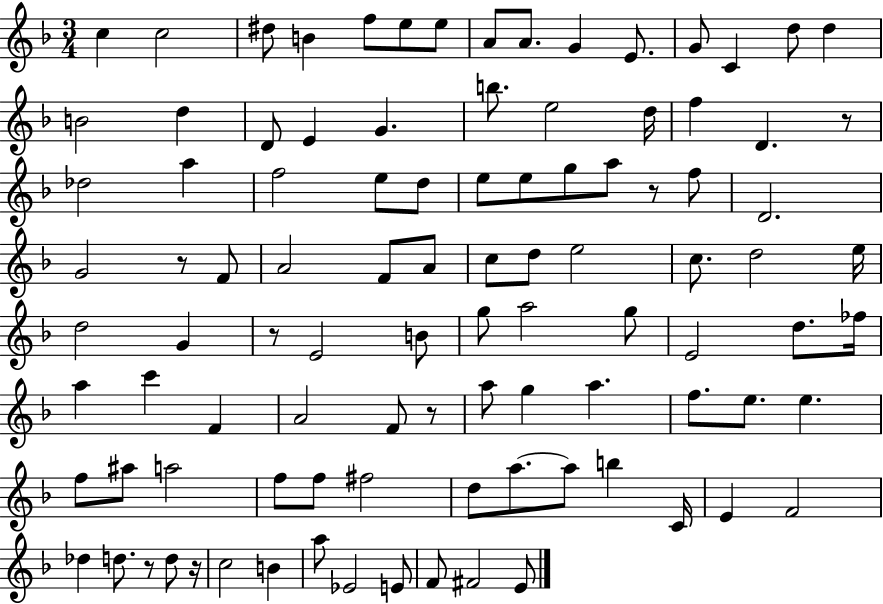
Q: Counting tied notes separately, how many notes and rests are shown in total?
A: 99